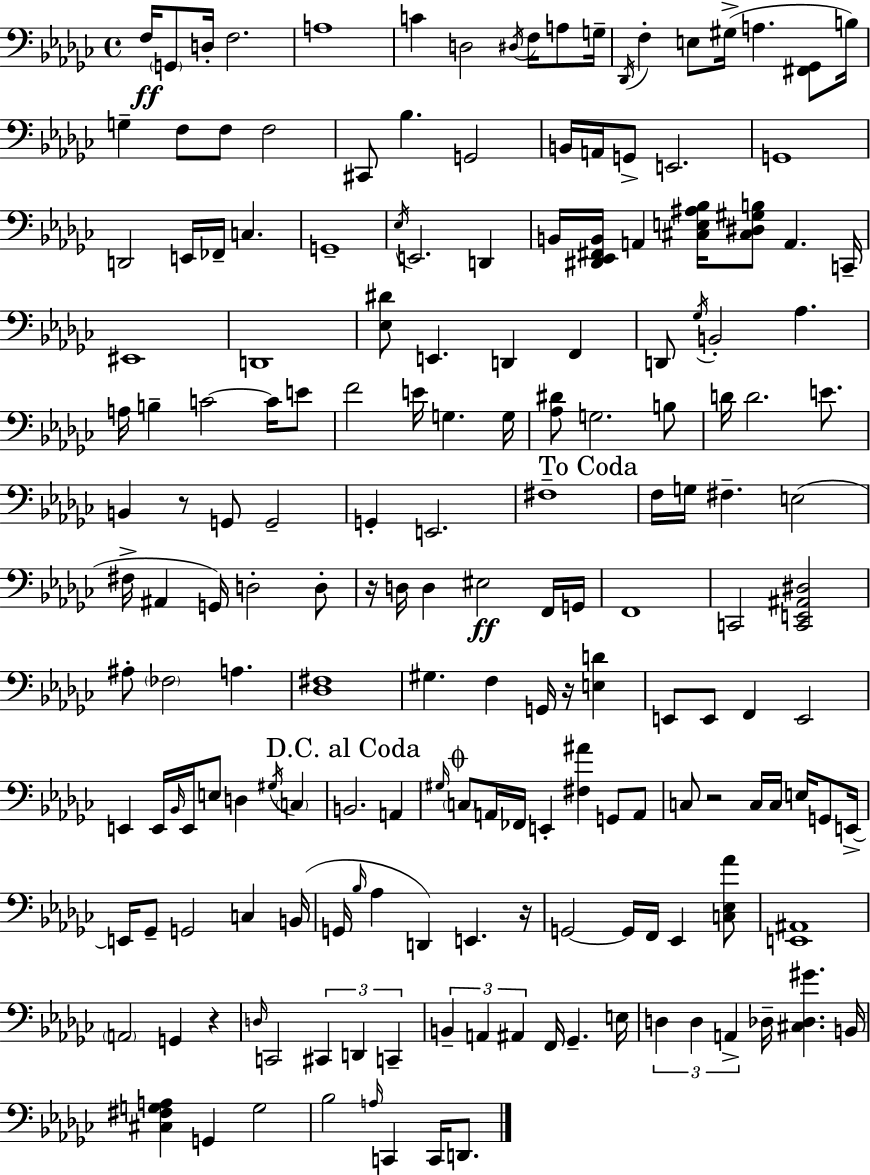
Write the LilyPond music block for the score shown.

{
  \clef bass
  \time 4/4
  \defaultTimeSignature
  \key ees \minor
  f16\ff \parenthesize g,8 d16-. f2. | a1 | c'4 d2 \acciaccatura { dis16 } f16 a8 g16-- | \acciaccatura { des,16 } f4-. e8 gis16->( a4. <fis, ges,>8 b16) | \break g4-- f8 f8 f2 | cis,8 bes4. g,2 | b,16 a,16 g,8-> e,2. | g,1 | \break d,2 e,16 fes,16-- c4. | g,1-- | \acciaccatura { ees16 } e,2. d,4 | b,16 <dis, ees, fis, b,>16 a,4 <cis e ais bes>16 <cis dis gis b>8 a,4. c,16-- | \break eis,1 | d,1 | <ees dis'>8 e,4. d,4 f,4 | d,8 \acciaccatura { ges16 } b,2-. aes4. | \break a16 b4-- c'2~ c'16 e'8 | f'2 e'16 g4. g16 | <aes dis'>8 g2. b8 | d'16 d'2. e'8. | \break b,4 r8 g,8 g,2-- | g,4-. e,2. | fis1-- | \once \override Score.RehearsalMark.break-visibility = #begin-of-line-invisible \once \override Score.RehearsalMark.self-alignment-X = #RIGHT \mark "To Coda" f16 g16 fis4.-- e2( | \break fis16-> ais,4 g,16) d2-. d8-. | r16 d16 d4 eis2\ff f,16 g,16 | f,1 | c,2 <c, e, ais, dis>2 | \break ais8-. \parenthesize fes2 a4. | <des fis>1 | gis4. f4 g,16 r16 <e d'>4 | e,8 e,8 f,4 e,2 | \break e,4 e,16 \grace { bes,16 } e,16 e8 d4 \acciaccatura { gis16 } \parenthesize c4 | b,2. a,4 | \once \override Score.RehearsalMark.break-visibility = #begin-of-line-invisible \once \override Score.RehearsalMark.self-alignment-X = #RIGHT \mark "D.C. al Coda" \grace { gis16 } <>^\markup { \musicglyph "scripts.coda" } \parenthesize c8 a,16 fes,16 e,4-. <fis ais'>4 g,8 a,8 | c8 r2 c16 c16 e16 g,8 e,16->~ | \break e,16 ges,8-- g,2 c4 b,16( | g,16 \grace { bes16 } aes4 d,4) e,4. r16 | g,2~ g,16 f,16 ees,4 <c ees aes'>8 | <e, ais,>1 | \break \parenthesize a,2 g,4 r4 | \grace { d16 } c,2 \tuplet 3/2 { cis,4 d,4 c,4-- } | \tuplet 3/2 { b,4-- a,4 ais,4 } f,16 ges,4.-- e16 | \tuplet 3/2 { d4 d4 a,4-> } des16-- <cis des gis'>4. b,16 | \break <cis fis g a>4 g,4 g2 | bes2 \grace { a16 } c,4 c,16 d,8. | \bar "|."
}